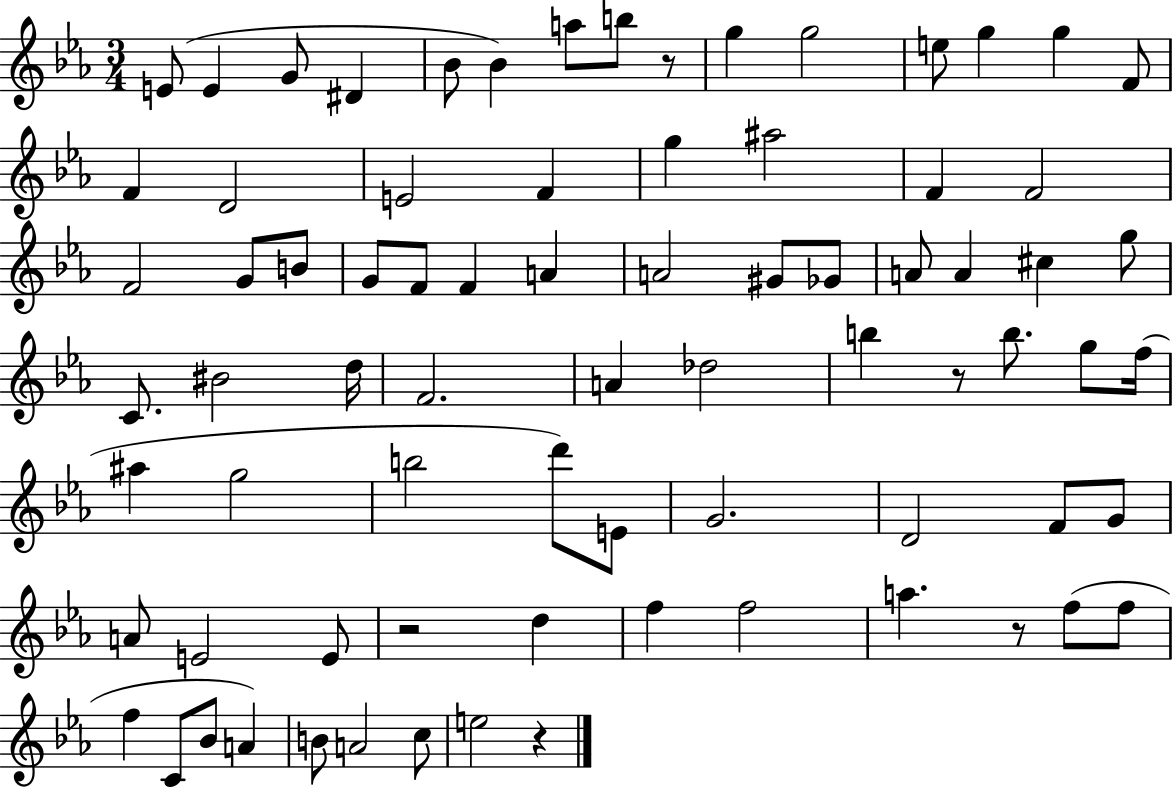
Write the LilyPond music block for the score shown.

{
  \clef treble
  \numericTimeSignature
  \time 3/4
  \key ees \major
  e'8( e'4 g'8 dis'4 | bes'8 bes'4) a''8 b''8 r8 | g''4 g''2 | e''8 g''4 g''4 f'8 | \break f'4 d'2 | e'2 f'4 | g''4 ais''2 | f'4 f'2 | \break f'2 g'8 b'8 | g'8 f'8 f'4 a'4 | a'2 gis'8 ges'8 | a'8 a'4 cis''4 g''8 | \break c'8. bis'2 d''16 | f'2. | a'4 des''2 | b''4 r8 b''8. g''8 f''16( | \break ais''4 g''2 | b''2 d'''8) e'8 | g'2. | d'2 f'8 g'8 | \break a'8 e'2 e'8 | r2 d''4 | f''4 f''2 | a''4. r8 f''8( f''8 | \break f''4 c'8 bes'8 a'4) | b'8 a'2 c''8 | e''2 r4 | \bar "|."
}